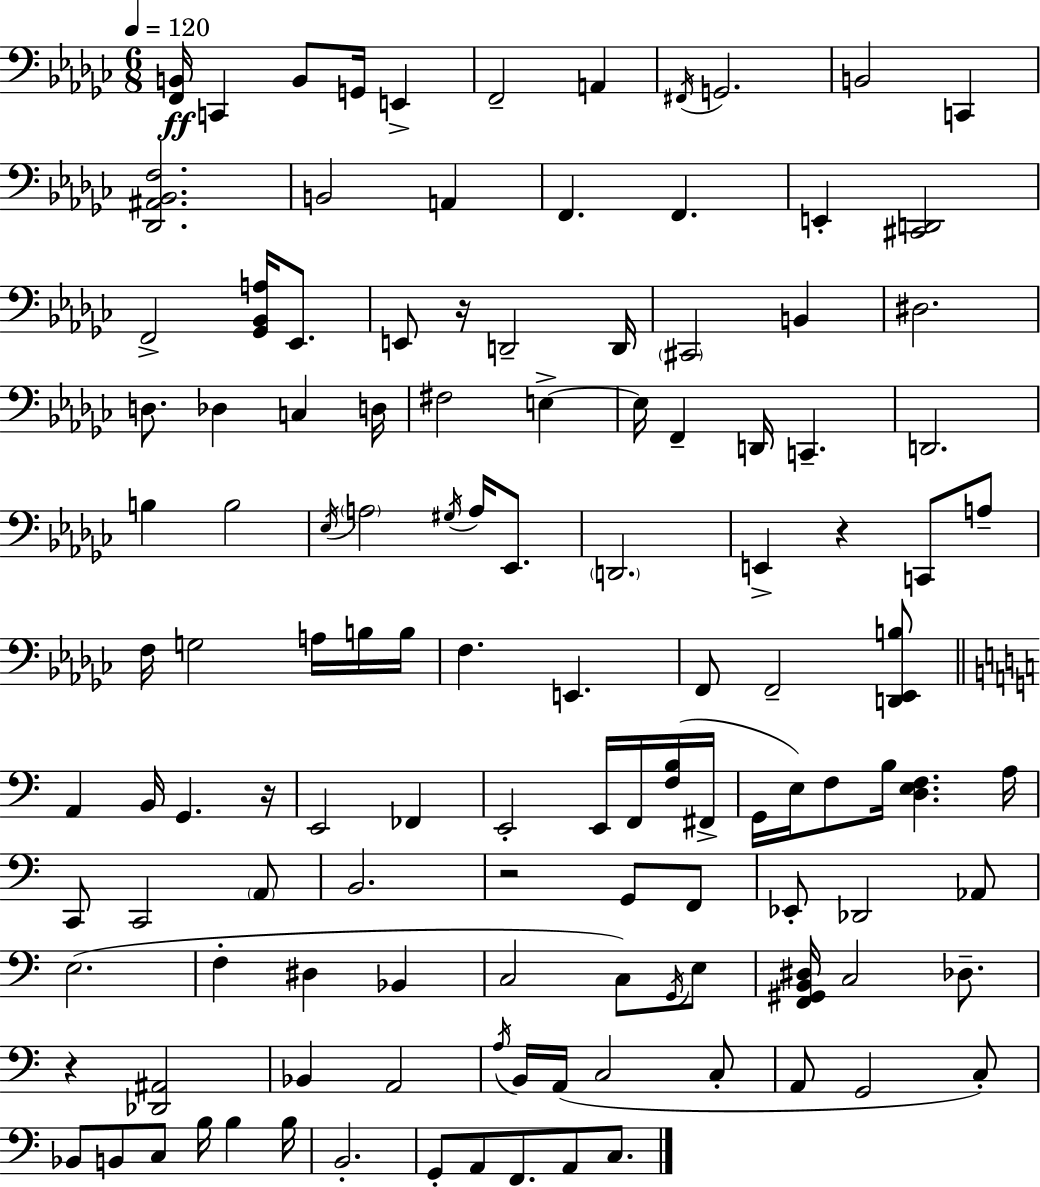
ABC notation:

X:1
T:
M:6/8
L:1/8
Q:1/4=120
K:Ebm clef=bass
!ff![F,,=B,,]/2 =C,,2 =B,, =G,,/2 !accent!=E,,2 | !tenuto!F,,4 =A,,2 | {/^F,,/2} =G,,6 | =B,,4 =C,,2 |
[D,,^A,,B,,F,]6 | =B,,4 =A,,2 | F,,3 F,,3 | .=E,,2 [^C,,=D,,]4 |
!accent!F,,4 [G,,B,,=A,]/2 E,,3/2 | =E,, z/2 !tenuto!=D,,4 =D,,/2 | ^C,,4 =B,,2 | ^D,6 |
=D,3/2 _D,2 =C,2 =D,/2 | ^F,4 !accent!=E,2- | =E,/2 !tenuto!F,,2 =D,,/2 !tenuto!=C,,3 | =D,,6 |
=B,2 =B,4 | {/E,/2} =A,4 {/^G,/2} =A,/2 E,,3/2 | =D,,6 | !accent!=E,,2 z2 =C,, !tenuto!=A, |
F,/2 =G,4 =A,/2 =B,/2 =B,/2 | F,3 =E,,3 | F,, !tenuto!F,,4 [=D,,E,,=B,] ||
K:C clef=bass
A,,2 B,,/2 G,,3 z/2 | E,,4 _F,,2 | .E,,4 E,,/2 F,,/2 ([F,B,]/2 !accent!^F,,/2 | G,,/2 E,/2) F, B,/2 [D,E,F,]3 A,/2 |
C,, C,,4 A,, | B,,6 | z4 G,, F,, | ._E,, _D,,4 _A,, |
(E,6 | .F,2 ^D,2 _B,,2 | C,4 C,) {/G,,/2} E, | [F,,^G,,B,,^D,]/2 C,4 !tenuto!_D,3/2 |
z2 [_D,,^A,,]4 | _B,,2 A,,4 | {/A,/2} B,,/2 (A,,/2 C,4 .C, | A,, G,,4 .C,) |
_B,, =B,, C, =B,/2 =B,2 =B,/2 | .B,,6 | .G,, A,, F,,3/2 A,, C,3/2 |]